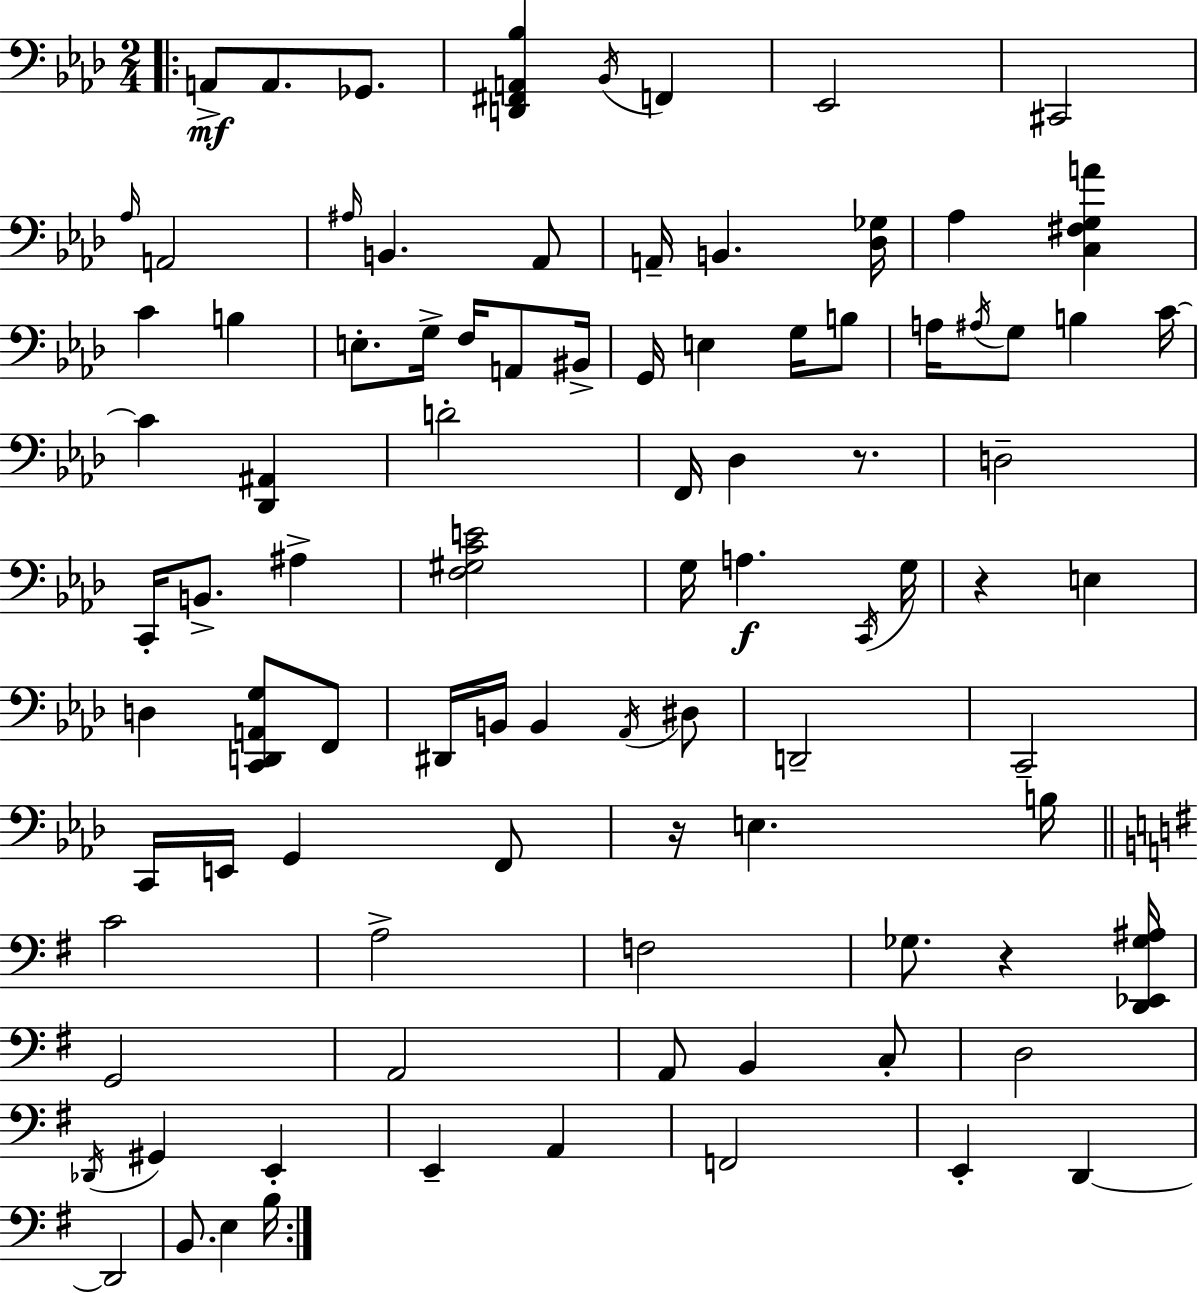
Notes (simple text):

A2/e A2/e. Gb2/e. [D2,F#2,A2,Bb3]/q {Bb2/s} F2/q Eb2/h C#2/h {Ab3/s} A2/h {A#3/s} B2/q. Ab2/e A2/s B2/q. [Db3,Gb3]/s Ab3/q [C3,F#3,G3,A4]/q C4/q B3/q E3/e. G3/s F3/s A2/e B#2/s G2/s E3/q G3/s B3/e A3/s {A#3/s} G3/e B3/q C4/s C4/q [Db2,A#2]/q D4/h F2/s Db3/q R/e. D3/h C2/s B2/e. A#3/q [F3,G#3,C4,E4]/h G3/s A3/q. {C2/s} G3/s R/q E3/q D3/q [C2,D2,A2,G3]/e F2/e D#2/s B2/s B2/q {Ab2/s} D#3/e D2/h C2/h C2/s E2/s G2/q F2/e R/s E3/q. B3/s C4/h A3/h F3/h Gb3/e. R/q [D2,Eb2,Gb3,A#3]/s G2/h A2/h A2/e B2/q C3/e D3/h {Db2/s} G#2/q E2/q E2/q A2/q F2/h E2/q D2/q D2/h B2/e. E3/q B3/s